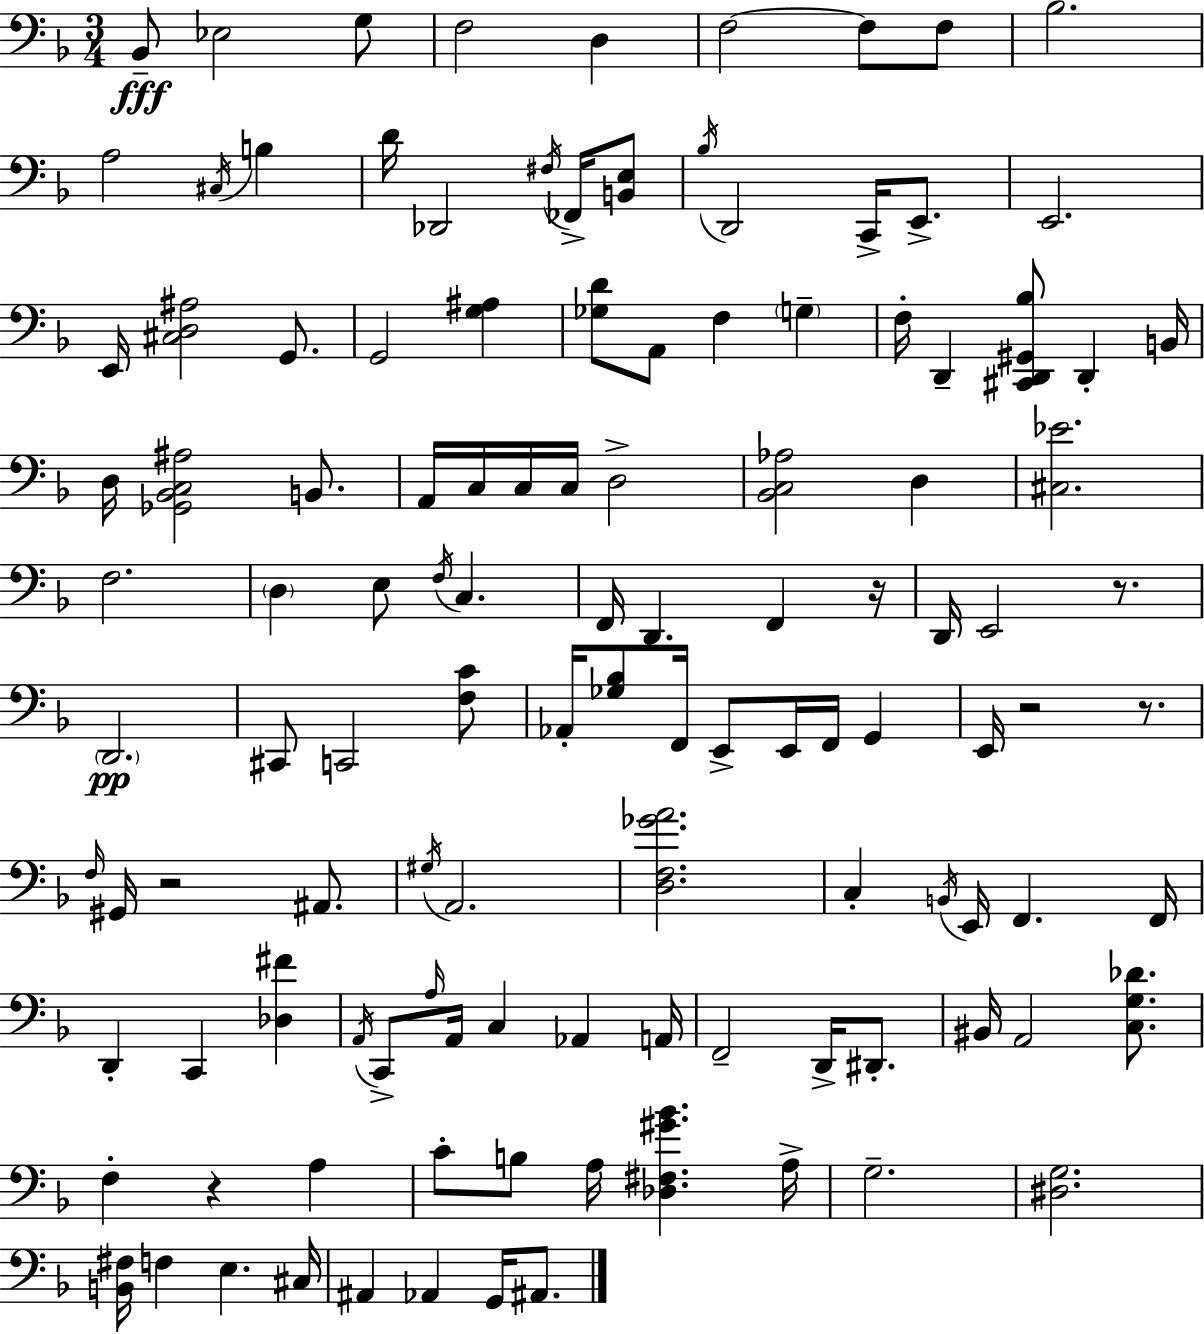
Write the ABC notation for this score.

X:1
T:
M:3/4
L:1/8
K:Dm clef=bass
!fff!!tenuto!B,, _E,4 G, | F,4 D,2 | F,4- F, F, | B,6 |
A,4 {/^C,/2} =B,2 | D/2 _D,,4 {/^F,/2} !accent!_F,,/2 [=B,,E,] | {/B,/2} D,,4 !accent!C,,/2 !accent!E,,3/2 | E,,6 |
E,,/2 [^C,D,^A,]4 G,,3/2 | G,,4 [G,^A,]2 | [_G,D] A,, F,2 !tenuto!=G,2 | .F,/2 !tenuto!D,,2 [^C,,D,,^G,,B,] .D,,2 =B,,/2 |
D,/2 [_G,,B,,C,^A,]4 =B,,3/2 | A,,/2 C,/2 C,/2 C,/2 !accent!D,4 | [B,,C,_A,]4 D,2 | [^C,_E]6 |
F,6 | D,2 E, {/F,/2} C,3 | F,,/2 D,,3 F,,2 z/2 | D,,/2 E,,4 z3/2 |
!pp!D,,6 | ^C,, =C,,4 [F,=C] | ._A,,/2 [_G,B,] F,,/2 !accent!E,, E,,/2 F,,/2 =G,,2 | E,,/2 z4 z3/2 |
{F,/2} ^G,,/2 z4 ^A,,3/2 | {/^G,/2} A,,6 | [D,F,_GA]6 | .C,2 {/=B,,/2} E,,/2 F,,3 F,,/2 |
.D,,2 C,,2 [_D,^F]2 | {/A,,/2} !accent!C,, {A,/2} A,,/2 C,2 _A,,2 =A,,/2 | !tenuto!F,,4 !accent!D,,/2 .^D,,3/2 | ^B,,/2 A,,4 [C,G,_D]3/2 |
.F,2 z2 A,2 | .C =B, A,/2 [_D,^F,^G_B]3 !accent!A,/2 | !tenuto!G,6 | [^D,G,]6 |
[=B,,^F,]/2 =F,2 E,3 ^C,/2 | ^A,,2 _A,,2 G,,/2 ^A,,3/2 |]